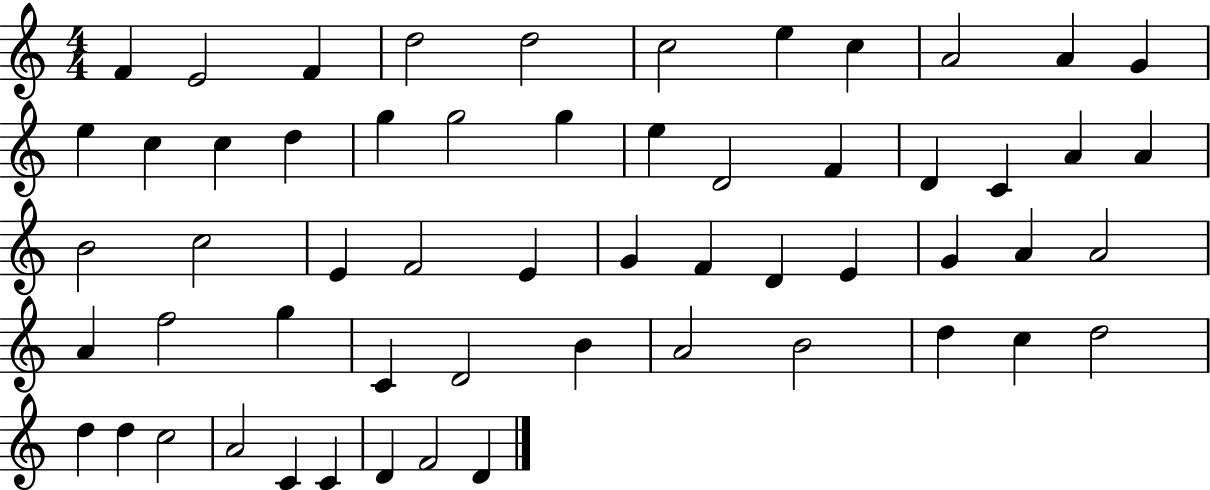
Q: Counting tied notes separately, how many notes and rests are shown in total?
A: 57